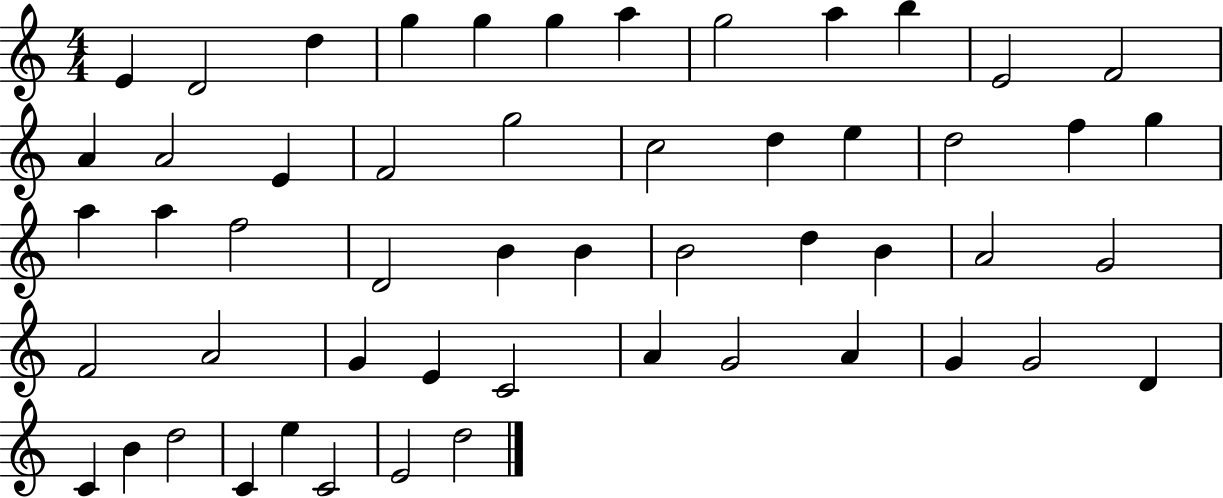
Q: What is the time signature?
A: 4/4